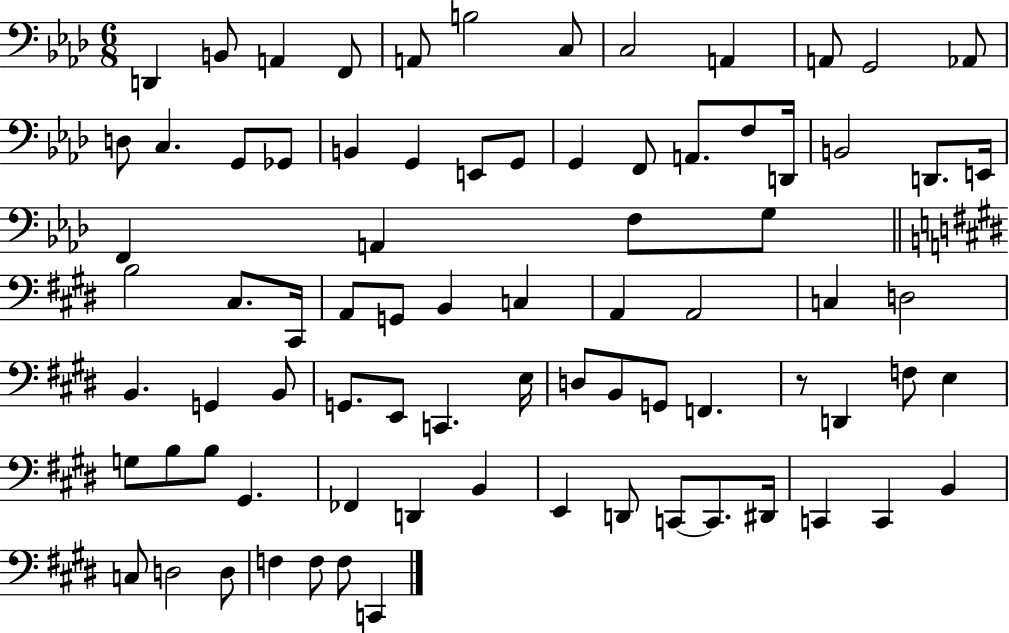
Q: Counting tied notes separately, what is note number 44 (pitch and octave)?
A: B2